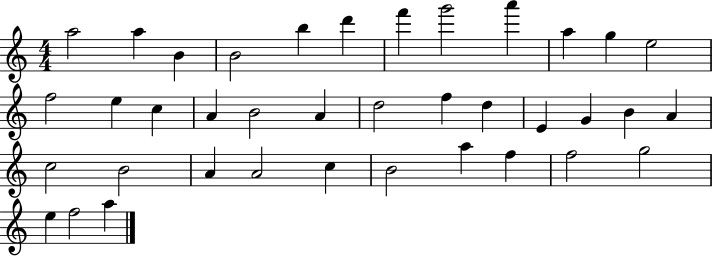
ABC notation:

X:1
T:
M:4/4
L:1/8
K:C
a4 a2 B2 | B4 b2 d'2 | f'2 g'4 a'2 | a2 g2 e4 |
f4 e2 c2 | A2 B4 A2 | d4 f2 d2 | E2 G2 B2 A2 |
c4 B4 | A2 A4 c2 | B4 a2 f2 | f4 g4 |
e2 f4 a2 |]